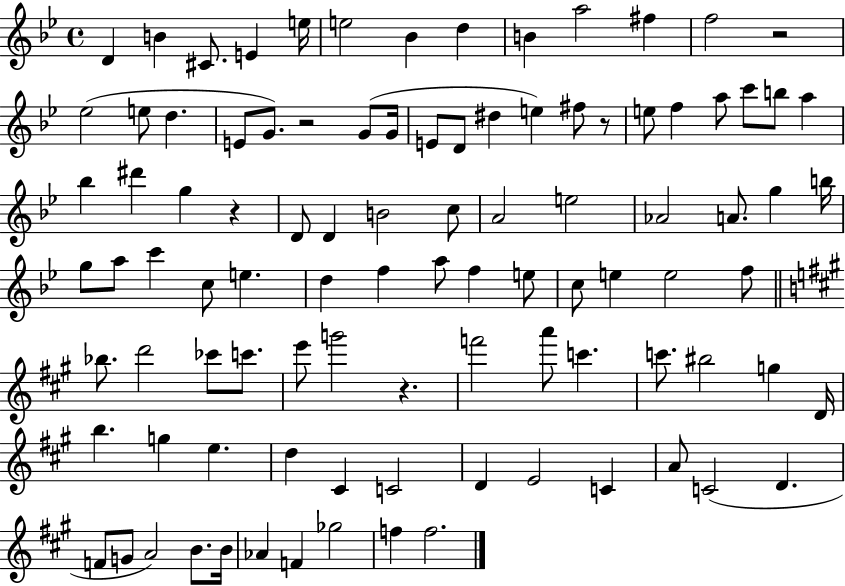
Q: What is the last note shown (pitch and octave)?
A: F5